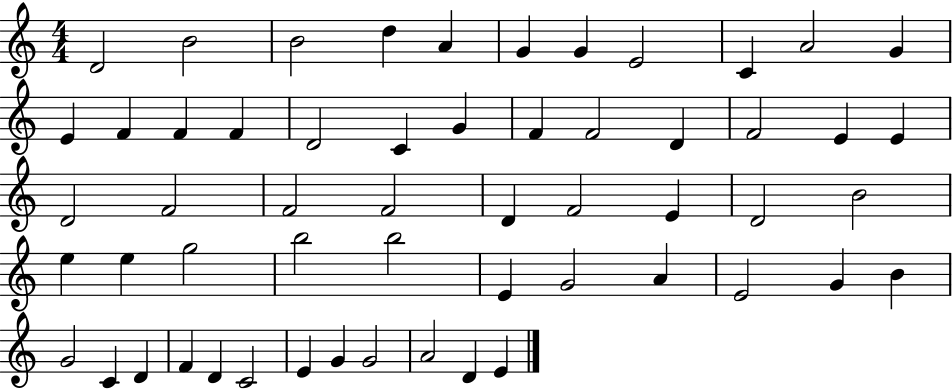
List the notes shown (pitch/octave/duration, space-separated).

D4/h B4/h B4/h D5/q A4/q G4/q G4/q E4/h C4/q A4/h G4/q E4/q F4/q F4/q F4/q D4/h C4/q G4/q F4/q F4/h D4/q F4/h E4/q E4/q D4/h F4/h F4/h F4/h D4/q F4/h E4/q D4/h B4/h E5/q E5/q G5/h B5/h B5/h E4/q G4/h A4/q E4/h G4/q B4/q G4/h C4/q D4/q F4/q D4/q C4/h E4/q G4/q G4/h A4/h D4/q E4/q